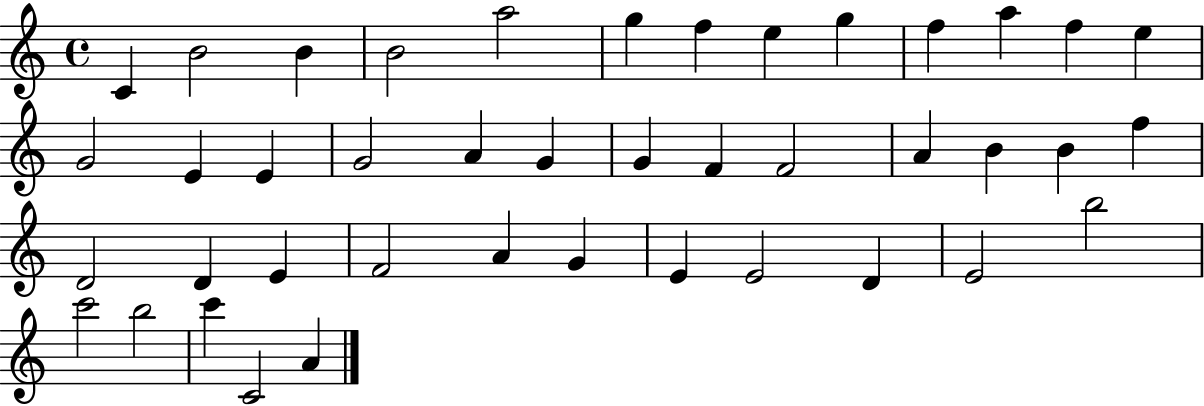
C4/q B4/h B4/q B4/h A5/h G5/q F5/q E5/q G5/q F5/q A5/q F5/q E5/q G4/h E4/q E4/q G4/h A4/q G4/q G4/q F4/q F4/h A4/q B4/q B4/q F5/q D4/h D4/q E4/q F4/h A4/q G4/q E4/q E4/h D4/q E4/h B5/h C6/h B5/h C6/q C4/h A4/q